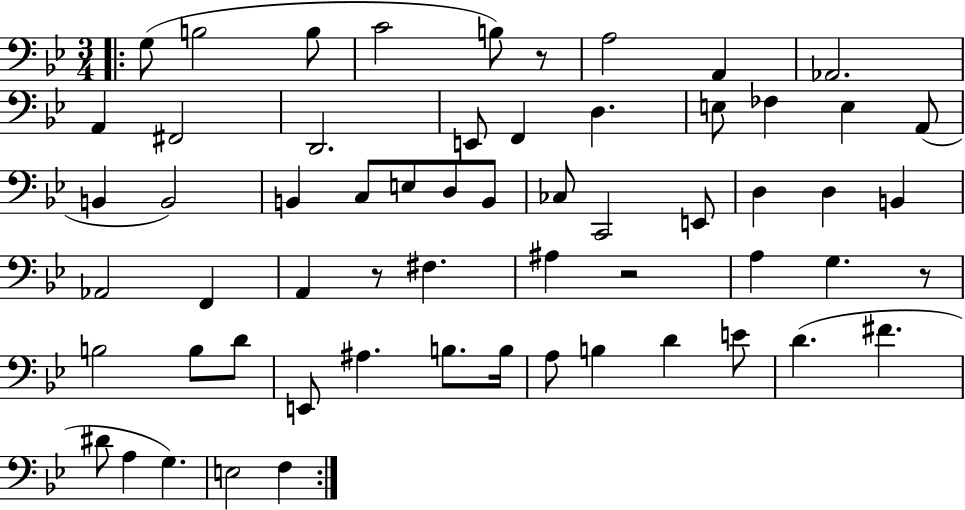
X:1
T:
M:3/4
L:1/8
K:Bb clef=bass
|: (G, =B,4 =B, | C4 =B,) z | A,4 A,,2 | _A,,6 |
A,,2 ^F,,4 | D,,6 | =E,, F,,2 D,3 | =E, _F,2 =E,2 (A,, |
=B,,2 =B,,4) | =B,,2 C, =E, D, =B,, | _C, =C,,4 =E,, | D,2 D,2 =B,,2 |
_A,,4 F,,2 | A,,2 z ^F,3 | ^A,2 z4 | A,2 G,3 z |
=B,4 =B, D | =E,, ^A,3 =B,3/2 =B,/2 | A, =B,2 D2 =E | (D3 ^F3 |
^D A,2 G,3) | =E,4 F,2 :|